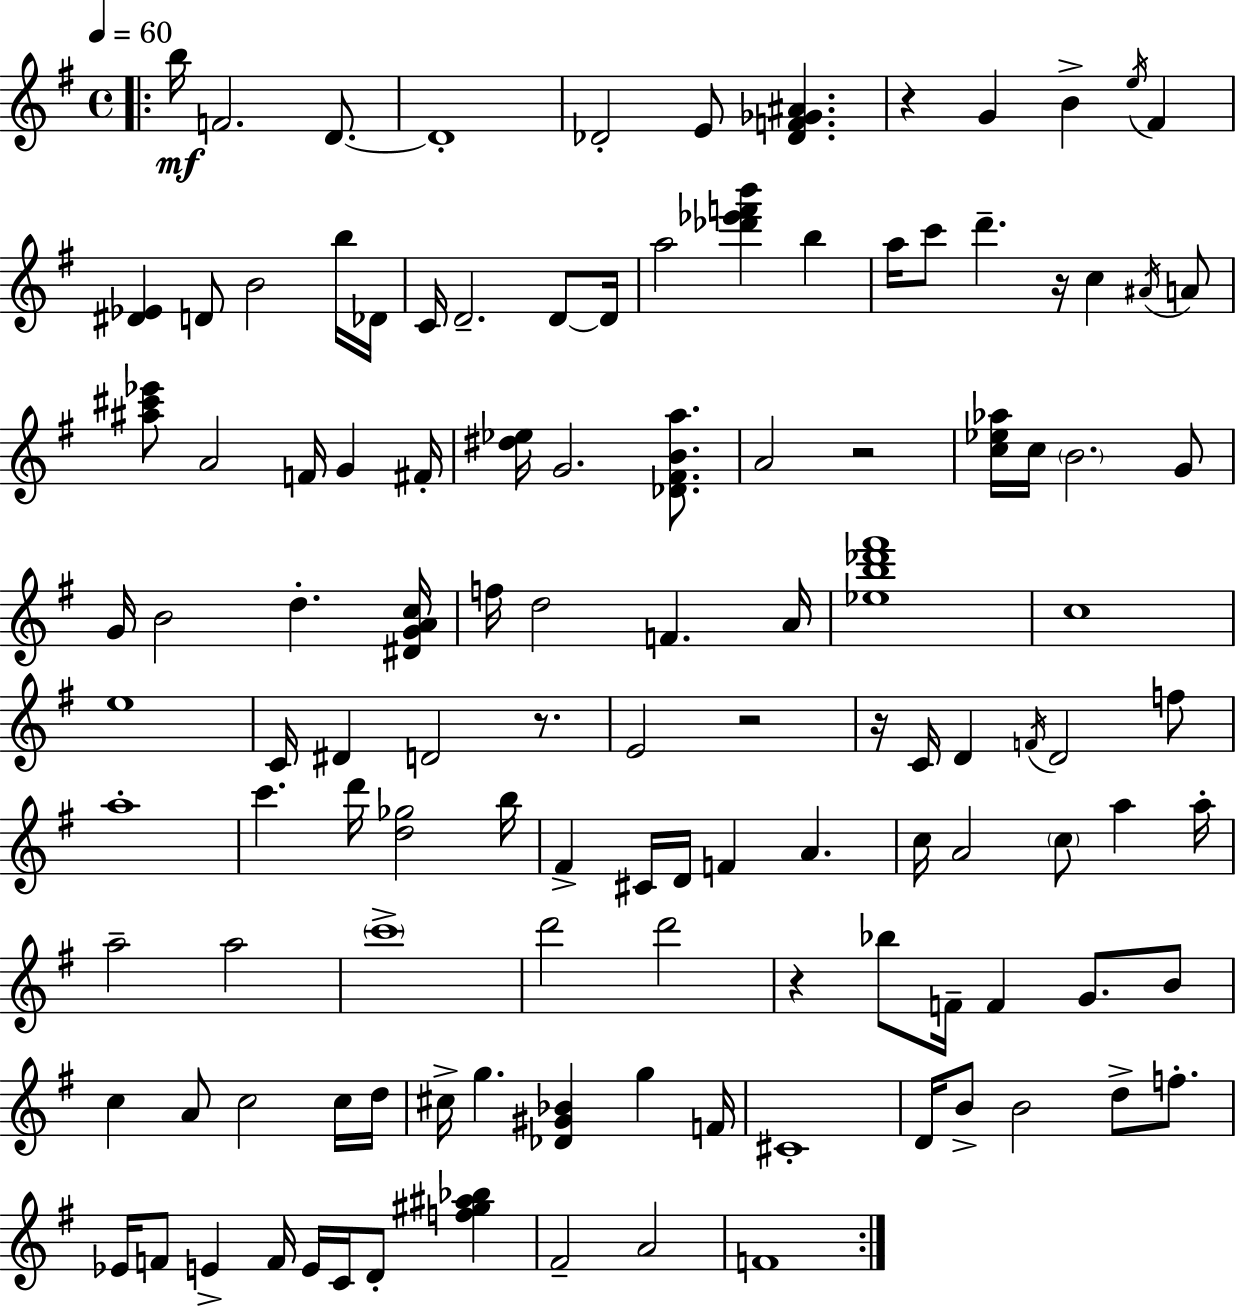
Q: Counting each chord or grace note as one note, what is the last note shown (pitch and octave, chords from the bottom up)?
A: F4